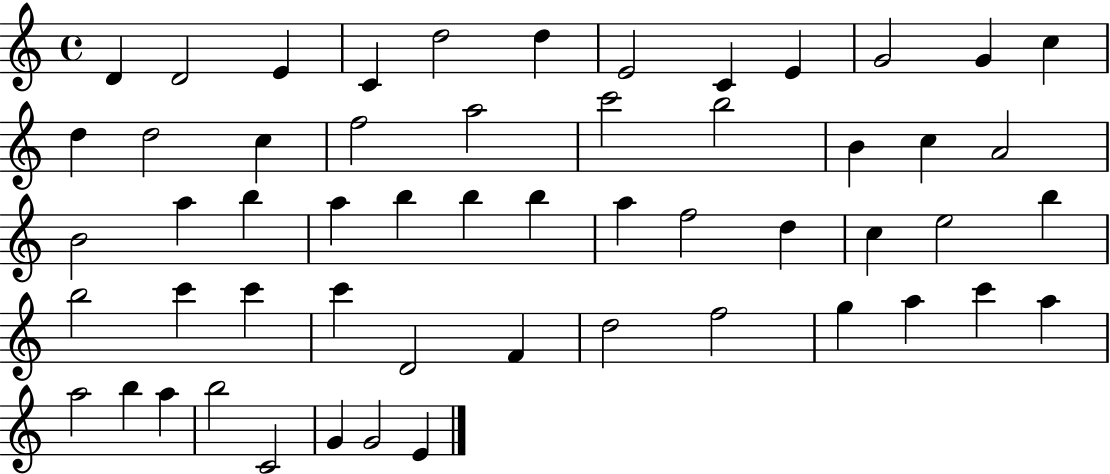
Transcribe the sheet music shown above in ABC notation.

X:1
T:
M:C
L:1/8
K:C
D2 D4 E2 | C2 d4 d2 | E4 C2 E2 | G4 G2 c2 |
d2 d4 c2 | f4 a4 | c'4 b4 | B2 c2 A4 |
B4 a2 b2 | a2 b2 b2 b2 | a2 f4 d2 | c2 e4 b2 |
b4 c'2 c'2 | c'2 D4 F2 | d4 f4 | g2 a2 c'2 a2 |
a4 b2 a2 | b4 C4 | G2 G4 E2 |]